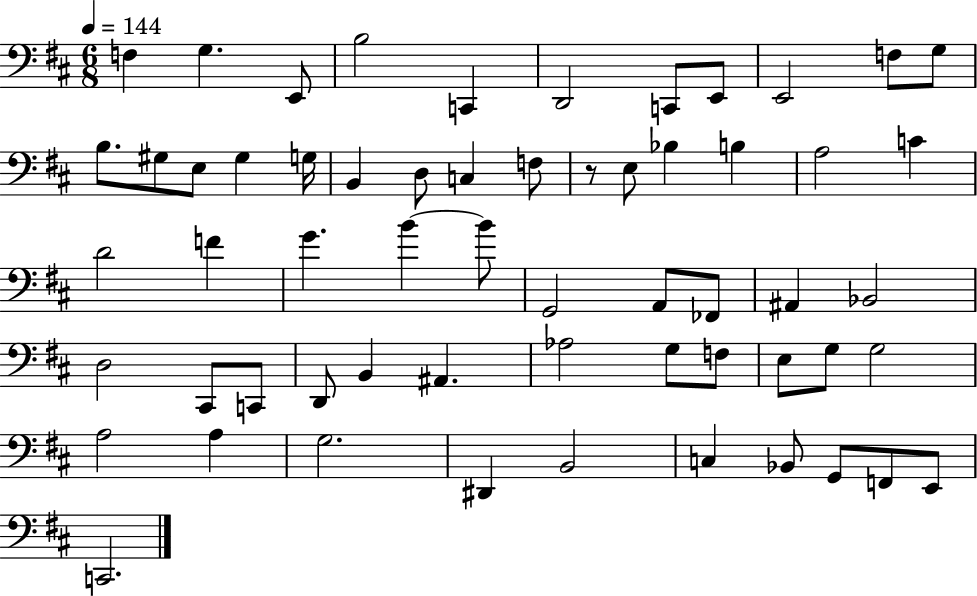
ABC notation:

X:1
T:
M:6/8
L:1/8
Q:1/4=144
K:D clef=bass
=F,2 G,3 E,, | B,4 =C,,2 | D,,4 =C,, E,, | E,,4 =F, G, |
B,3/2 ^G, E, ^G,2 =G,/2 | B,,2 D, =C,2 =F, | z E, _B,2 =B,2 | A,4 =C2 |
D4 =F2 | G3 B2- B | G,,4 A,, _F,, | ^A,,2 _B,,4 |
D,4 C,, =C,, | D,, B,,2 ^A,,3 | _A,4 G, =F, | E, G, G,4 |
A,4 A,2 | G,6 | ^D,,2 B,,4 | =C,2 _B,, G,, =F,, E,, |
=C,,6 |]